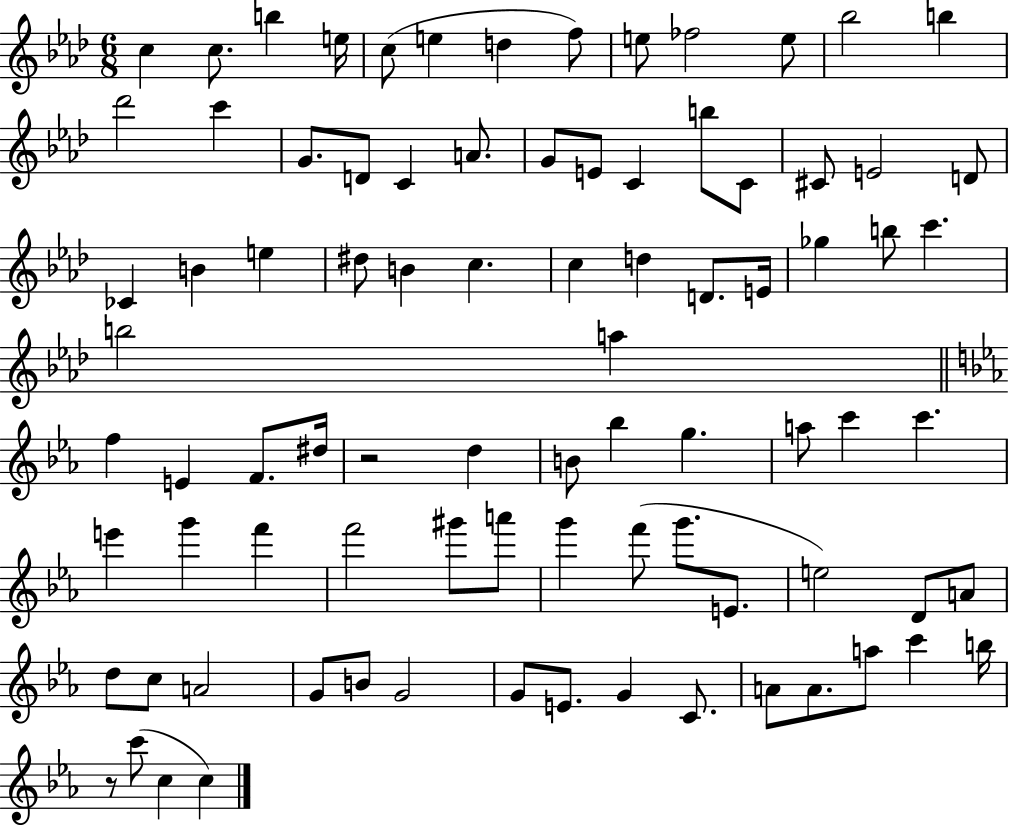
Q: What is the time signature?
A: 6/8